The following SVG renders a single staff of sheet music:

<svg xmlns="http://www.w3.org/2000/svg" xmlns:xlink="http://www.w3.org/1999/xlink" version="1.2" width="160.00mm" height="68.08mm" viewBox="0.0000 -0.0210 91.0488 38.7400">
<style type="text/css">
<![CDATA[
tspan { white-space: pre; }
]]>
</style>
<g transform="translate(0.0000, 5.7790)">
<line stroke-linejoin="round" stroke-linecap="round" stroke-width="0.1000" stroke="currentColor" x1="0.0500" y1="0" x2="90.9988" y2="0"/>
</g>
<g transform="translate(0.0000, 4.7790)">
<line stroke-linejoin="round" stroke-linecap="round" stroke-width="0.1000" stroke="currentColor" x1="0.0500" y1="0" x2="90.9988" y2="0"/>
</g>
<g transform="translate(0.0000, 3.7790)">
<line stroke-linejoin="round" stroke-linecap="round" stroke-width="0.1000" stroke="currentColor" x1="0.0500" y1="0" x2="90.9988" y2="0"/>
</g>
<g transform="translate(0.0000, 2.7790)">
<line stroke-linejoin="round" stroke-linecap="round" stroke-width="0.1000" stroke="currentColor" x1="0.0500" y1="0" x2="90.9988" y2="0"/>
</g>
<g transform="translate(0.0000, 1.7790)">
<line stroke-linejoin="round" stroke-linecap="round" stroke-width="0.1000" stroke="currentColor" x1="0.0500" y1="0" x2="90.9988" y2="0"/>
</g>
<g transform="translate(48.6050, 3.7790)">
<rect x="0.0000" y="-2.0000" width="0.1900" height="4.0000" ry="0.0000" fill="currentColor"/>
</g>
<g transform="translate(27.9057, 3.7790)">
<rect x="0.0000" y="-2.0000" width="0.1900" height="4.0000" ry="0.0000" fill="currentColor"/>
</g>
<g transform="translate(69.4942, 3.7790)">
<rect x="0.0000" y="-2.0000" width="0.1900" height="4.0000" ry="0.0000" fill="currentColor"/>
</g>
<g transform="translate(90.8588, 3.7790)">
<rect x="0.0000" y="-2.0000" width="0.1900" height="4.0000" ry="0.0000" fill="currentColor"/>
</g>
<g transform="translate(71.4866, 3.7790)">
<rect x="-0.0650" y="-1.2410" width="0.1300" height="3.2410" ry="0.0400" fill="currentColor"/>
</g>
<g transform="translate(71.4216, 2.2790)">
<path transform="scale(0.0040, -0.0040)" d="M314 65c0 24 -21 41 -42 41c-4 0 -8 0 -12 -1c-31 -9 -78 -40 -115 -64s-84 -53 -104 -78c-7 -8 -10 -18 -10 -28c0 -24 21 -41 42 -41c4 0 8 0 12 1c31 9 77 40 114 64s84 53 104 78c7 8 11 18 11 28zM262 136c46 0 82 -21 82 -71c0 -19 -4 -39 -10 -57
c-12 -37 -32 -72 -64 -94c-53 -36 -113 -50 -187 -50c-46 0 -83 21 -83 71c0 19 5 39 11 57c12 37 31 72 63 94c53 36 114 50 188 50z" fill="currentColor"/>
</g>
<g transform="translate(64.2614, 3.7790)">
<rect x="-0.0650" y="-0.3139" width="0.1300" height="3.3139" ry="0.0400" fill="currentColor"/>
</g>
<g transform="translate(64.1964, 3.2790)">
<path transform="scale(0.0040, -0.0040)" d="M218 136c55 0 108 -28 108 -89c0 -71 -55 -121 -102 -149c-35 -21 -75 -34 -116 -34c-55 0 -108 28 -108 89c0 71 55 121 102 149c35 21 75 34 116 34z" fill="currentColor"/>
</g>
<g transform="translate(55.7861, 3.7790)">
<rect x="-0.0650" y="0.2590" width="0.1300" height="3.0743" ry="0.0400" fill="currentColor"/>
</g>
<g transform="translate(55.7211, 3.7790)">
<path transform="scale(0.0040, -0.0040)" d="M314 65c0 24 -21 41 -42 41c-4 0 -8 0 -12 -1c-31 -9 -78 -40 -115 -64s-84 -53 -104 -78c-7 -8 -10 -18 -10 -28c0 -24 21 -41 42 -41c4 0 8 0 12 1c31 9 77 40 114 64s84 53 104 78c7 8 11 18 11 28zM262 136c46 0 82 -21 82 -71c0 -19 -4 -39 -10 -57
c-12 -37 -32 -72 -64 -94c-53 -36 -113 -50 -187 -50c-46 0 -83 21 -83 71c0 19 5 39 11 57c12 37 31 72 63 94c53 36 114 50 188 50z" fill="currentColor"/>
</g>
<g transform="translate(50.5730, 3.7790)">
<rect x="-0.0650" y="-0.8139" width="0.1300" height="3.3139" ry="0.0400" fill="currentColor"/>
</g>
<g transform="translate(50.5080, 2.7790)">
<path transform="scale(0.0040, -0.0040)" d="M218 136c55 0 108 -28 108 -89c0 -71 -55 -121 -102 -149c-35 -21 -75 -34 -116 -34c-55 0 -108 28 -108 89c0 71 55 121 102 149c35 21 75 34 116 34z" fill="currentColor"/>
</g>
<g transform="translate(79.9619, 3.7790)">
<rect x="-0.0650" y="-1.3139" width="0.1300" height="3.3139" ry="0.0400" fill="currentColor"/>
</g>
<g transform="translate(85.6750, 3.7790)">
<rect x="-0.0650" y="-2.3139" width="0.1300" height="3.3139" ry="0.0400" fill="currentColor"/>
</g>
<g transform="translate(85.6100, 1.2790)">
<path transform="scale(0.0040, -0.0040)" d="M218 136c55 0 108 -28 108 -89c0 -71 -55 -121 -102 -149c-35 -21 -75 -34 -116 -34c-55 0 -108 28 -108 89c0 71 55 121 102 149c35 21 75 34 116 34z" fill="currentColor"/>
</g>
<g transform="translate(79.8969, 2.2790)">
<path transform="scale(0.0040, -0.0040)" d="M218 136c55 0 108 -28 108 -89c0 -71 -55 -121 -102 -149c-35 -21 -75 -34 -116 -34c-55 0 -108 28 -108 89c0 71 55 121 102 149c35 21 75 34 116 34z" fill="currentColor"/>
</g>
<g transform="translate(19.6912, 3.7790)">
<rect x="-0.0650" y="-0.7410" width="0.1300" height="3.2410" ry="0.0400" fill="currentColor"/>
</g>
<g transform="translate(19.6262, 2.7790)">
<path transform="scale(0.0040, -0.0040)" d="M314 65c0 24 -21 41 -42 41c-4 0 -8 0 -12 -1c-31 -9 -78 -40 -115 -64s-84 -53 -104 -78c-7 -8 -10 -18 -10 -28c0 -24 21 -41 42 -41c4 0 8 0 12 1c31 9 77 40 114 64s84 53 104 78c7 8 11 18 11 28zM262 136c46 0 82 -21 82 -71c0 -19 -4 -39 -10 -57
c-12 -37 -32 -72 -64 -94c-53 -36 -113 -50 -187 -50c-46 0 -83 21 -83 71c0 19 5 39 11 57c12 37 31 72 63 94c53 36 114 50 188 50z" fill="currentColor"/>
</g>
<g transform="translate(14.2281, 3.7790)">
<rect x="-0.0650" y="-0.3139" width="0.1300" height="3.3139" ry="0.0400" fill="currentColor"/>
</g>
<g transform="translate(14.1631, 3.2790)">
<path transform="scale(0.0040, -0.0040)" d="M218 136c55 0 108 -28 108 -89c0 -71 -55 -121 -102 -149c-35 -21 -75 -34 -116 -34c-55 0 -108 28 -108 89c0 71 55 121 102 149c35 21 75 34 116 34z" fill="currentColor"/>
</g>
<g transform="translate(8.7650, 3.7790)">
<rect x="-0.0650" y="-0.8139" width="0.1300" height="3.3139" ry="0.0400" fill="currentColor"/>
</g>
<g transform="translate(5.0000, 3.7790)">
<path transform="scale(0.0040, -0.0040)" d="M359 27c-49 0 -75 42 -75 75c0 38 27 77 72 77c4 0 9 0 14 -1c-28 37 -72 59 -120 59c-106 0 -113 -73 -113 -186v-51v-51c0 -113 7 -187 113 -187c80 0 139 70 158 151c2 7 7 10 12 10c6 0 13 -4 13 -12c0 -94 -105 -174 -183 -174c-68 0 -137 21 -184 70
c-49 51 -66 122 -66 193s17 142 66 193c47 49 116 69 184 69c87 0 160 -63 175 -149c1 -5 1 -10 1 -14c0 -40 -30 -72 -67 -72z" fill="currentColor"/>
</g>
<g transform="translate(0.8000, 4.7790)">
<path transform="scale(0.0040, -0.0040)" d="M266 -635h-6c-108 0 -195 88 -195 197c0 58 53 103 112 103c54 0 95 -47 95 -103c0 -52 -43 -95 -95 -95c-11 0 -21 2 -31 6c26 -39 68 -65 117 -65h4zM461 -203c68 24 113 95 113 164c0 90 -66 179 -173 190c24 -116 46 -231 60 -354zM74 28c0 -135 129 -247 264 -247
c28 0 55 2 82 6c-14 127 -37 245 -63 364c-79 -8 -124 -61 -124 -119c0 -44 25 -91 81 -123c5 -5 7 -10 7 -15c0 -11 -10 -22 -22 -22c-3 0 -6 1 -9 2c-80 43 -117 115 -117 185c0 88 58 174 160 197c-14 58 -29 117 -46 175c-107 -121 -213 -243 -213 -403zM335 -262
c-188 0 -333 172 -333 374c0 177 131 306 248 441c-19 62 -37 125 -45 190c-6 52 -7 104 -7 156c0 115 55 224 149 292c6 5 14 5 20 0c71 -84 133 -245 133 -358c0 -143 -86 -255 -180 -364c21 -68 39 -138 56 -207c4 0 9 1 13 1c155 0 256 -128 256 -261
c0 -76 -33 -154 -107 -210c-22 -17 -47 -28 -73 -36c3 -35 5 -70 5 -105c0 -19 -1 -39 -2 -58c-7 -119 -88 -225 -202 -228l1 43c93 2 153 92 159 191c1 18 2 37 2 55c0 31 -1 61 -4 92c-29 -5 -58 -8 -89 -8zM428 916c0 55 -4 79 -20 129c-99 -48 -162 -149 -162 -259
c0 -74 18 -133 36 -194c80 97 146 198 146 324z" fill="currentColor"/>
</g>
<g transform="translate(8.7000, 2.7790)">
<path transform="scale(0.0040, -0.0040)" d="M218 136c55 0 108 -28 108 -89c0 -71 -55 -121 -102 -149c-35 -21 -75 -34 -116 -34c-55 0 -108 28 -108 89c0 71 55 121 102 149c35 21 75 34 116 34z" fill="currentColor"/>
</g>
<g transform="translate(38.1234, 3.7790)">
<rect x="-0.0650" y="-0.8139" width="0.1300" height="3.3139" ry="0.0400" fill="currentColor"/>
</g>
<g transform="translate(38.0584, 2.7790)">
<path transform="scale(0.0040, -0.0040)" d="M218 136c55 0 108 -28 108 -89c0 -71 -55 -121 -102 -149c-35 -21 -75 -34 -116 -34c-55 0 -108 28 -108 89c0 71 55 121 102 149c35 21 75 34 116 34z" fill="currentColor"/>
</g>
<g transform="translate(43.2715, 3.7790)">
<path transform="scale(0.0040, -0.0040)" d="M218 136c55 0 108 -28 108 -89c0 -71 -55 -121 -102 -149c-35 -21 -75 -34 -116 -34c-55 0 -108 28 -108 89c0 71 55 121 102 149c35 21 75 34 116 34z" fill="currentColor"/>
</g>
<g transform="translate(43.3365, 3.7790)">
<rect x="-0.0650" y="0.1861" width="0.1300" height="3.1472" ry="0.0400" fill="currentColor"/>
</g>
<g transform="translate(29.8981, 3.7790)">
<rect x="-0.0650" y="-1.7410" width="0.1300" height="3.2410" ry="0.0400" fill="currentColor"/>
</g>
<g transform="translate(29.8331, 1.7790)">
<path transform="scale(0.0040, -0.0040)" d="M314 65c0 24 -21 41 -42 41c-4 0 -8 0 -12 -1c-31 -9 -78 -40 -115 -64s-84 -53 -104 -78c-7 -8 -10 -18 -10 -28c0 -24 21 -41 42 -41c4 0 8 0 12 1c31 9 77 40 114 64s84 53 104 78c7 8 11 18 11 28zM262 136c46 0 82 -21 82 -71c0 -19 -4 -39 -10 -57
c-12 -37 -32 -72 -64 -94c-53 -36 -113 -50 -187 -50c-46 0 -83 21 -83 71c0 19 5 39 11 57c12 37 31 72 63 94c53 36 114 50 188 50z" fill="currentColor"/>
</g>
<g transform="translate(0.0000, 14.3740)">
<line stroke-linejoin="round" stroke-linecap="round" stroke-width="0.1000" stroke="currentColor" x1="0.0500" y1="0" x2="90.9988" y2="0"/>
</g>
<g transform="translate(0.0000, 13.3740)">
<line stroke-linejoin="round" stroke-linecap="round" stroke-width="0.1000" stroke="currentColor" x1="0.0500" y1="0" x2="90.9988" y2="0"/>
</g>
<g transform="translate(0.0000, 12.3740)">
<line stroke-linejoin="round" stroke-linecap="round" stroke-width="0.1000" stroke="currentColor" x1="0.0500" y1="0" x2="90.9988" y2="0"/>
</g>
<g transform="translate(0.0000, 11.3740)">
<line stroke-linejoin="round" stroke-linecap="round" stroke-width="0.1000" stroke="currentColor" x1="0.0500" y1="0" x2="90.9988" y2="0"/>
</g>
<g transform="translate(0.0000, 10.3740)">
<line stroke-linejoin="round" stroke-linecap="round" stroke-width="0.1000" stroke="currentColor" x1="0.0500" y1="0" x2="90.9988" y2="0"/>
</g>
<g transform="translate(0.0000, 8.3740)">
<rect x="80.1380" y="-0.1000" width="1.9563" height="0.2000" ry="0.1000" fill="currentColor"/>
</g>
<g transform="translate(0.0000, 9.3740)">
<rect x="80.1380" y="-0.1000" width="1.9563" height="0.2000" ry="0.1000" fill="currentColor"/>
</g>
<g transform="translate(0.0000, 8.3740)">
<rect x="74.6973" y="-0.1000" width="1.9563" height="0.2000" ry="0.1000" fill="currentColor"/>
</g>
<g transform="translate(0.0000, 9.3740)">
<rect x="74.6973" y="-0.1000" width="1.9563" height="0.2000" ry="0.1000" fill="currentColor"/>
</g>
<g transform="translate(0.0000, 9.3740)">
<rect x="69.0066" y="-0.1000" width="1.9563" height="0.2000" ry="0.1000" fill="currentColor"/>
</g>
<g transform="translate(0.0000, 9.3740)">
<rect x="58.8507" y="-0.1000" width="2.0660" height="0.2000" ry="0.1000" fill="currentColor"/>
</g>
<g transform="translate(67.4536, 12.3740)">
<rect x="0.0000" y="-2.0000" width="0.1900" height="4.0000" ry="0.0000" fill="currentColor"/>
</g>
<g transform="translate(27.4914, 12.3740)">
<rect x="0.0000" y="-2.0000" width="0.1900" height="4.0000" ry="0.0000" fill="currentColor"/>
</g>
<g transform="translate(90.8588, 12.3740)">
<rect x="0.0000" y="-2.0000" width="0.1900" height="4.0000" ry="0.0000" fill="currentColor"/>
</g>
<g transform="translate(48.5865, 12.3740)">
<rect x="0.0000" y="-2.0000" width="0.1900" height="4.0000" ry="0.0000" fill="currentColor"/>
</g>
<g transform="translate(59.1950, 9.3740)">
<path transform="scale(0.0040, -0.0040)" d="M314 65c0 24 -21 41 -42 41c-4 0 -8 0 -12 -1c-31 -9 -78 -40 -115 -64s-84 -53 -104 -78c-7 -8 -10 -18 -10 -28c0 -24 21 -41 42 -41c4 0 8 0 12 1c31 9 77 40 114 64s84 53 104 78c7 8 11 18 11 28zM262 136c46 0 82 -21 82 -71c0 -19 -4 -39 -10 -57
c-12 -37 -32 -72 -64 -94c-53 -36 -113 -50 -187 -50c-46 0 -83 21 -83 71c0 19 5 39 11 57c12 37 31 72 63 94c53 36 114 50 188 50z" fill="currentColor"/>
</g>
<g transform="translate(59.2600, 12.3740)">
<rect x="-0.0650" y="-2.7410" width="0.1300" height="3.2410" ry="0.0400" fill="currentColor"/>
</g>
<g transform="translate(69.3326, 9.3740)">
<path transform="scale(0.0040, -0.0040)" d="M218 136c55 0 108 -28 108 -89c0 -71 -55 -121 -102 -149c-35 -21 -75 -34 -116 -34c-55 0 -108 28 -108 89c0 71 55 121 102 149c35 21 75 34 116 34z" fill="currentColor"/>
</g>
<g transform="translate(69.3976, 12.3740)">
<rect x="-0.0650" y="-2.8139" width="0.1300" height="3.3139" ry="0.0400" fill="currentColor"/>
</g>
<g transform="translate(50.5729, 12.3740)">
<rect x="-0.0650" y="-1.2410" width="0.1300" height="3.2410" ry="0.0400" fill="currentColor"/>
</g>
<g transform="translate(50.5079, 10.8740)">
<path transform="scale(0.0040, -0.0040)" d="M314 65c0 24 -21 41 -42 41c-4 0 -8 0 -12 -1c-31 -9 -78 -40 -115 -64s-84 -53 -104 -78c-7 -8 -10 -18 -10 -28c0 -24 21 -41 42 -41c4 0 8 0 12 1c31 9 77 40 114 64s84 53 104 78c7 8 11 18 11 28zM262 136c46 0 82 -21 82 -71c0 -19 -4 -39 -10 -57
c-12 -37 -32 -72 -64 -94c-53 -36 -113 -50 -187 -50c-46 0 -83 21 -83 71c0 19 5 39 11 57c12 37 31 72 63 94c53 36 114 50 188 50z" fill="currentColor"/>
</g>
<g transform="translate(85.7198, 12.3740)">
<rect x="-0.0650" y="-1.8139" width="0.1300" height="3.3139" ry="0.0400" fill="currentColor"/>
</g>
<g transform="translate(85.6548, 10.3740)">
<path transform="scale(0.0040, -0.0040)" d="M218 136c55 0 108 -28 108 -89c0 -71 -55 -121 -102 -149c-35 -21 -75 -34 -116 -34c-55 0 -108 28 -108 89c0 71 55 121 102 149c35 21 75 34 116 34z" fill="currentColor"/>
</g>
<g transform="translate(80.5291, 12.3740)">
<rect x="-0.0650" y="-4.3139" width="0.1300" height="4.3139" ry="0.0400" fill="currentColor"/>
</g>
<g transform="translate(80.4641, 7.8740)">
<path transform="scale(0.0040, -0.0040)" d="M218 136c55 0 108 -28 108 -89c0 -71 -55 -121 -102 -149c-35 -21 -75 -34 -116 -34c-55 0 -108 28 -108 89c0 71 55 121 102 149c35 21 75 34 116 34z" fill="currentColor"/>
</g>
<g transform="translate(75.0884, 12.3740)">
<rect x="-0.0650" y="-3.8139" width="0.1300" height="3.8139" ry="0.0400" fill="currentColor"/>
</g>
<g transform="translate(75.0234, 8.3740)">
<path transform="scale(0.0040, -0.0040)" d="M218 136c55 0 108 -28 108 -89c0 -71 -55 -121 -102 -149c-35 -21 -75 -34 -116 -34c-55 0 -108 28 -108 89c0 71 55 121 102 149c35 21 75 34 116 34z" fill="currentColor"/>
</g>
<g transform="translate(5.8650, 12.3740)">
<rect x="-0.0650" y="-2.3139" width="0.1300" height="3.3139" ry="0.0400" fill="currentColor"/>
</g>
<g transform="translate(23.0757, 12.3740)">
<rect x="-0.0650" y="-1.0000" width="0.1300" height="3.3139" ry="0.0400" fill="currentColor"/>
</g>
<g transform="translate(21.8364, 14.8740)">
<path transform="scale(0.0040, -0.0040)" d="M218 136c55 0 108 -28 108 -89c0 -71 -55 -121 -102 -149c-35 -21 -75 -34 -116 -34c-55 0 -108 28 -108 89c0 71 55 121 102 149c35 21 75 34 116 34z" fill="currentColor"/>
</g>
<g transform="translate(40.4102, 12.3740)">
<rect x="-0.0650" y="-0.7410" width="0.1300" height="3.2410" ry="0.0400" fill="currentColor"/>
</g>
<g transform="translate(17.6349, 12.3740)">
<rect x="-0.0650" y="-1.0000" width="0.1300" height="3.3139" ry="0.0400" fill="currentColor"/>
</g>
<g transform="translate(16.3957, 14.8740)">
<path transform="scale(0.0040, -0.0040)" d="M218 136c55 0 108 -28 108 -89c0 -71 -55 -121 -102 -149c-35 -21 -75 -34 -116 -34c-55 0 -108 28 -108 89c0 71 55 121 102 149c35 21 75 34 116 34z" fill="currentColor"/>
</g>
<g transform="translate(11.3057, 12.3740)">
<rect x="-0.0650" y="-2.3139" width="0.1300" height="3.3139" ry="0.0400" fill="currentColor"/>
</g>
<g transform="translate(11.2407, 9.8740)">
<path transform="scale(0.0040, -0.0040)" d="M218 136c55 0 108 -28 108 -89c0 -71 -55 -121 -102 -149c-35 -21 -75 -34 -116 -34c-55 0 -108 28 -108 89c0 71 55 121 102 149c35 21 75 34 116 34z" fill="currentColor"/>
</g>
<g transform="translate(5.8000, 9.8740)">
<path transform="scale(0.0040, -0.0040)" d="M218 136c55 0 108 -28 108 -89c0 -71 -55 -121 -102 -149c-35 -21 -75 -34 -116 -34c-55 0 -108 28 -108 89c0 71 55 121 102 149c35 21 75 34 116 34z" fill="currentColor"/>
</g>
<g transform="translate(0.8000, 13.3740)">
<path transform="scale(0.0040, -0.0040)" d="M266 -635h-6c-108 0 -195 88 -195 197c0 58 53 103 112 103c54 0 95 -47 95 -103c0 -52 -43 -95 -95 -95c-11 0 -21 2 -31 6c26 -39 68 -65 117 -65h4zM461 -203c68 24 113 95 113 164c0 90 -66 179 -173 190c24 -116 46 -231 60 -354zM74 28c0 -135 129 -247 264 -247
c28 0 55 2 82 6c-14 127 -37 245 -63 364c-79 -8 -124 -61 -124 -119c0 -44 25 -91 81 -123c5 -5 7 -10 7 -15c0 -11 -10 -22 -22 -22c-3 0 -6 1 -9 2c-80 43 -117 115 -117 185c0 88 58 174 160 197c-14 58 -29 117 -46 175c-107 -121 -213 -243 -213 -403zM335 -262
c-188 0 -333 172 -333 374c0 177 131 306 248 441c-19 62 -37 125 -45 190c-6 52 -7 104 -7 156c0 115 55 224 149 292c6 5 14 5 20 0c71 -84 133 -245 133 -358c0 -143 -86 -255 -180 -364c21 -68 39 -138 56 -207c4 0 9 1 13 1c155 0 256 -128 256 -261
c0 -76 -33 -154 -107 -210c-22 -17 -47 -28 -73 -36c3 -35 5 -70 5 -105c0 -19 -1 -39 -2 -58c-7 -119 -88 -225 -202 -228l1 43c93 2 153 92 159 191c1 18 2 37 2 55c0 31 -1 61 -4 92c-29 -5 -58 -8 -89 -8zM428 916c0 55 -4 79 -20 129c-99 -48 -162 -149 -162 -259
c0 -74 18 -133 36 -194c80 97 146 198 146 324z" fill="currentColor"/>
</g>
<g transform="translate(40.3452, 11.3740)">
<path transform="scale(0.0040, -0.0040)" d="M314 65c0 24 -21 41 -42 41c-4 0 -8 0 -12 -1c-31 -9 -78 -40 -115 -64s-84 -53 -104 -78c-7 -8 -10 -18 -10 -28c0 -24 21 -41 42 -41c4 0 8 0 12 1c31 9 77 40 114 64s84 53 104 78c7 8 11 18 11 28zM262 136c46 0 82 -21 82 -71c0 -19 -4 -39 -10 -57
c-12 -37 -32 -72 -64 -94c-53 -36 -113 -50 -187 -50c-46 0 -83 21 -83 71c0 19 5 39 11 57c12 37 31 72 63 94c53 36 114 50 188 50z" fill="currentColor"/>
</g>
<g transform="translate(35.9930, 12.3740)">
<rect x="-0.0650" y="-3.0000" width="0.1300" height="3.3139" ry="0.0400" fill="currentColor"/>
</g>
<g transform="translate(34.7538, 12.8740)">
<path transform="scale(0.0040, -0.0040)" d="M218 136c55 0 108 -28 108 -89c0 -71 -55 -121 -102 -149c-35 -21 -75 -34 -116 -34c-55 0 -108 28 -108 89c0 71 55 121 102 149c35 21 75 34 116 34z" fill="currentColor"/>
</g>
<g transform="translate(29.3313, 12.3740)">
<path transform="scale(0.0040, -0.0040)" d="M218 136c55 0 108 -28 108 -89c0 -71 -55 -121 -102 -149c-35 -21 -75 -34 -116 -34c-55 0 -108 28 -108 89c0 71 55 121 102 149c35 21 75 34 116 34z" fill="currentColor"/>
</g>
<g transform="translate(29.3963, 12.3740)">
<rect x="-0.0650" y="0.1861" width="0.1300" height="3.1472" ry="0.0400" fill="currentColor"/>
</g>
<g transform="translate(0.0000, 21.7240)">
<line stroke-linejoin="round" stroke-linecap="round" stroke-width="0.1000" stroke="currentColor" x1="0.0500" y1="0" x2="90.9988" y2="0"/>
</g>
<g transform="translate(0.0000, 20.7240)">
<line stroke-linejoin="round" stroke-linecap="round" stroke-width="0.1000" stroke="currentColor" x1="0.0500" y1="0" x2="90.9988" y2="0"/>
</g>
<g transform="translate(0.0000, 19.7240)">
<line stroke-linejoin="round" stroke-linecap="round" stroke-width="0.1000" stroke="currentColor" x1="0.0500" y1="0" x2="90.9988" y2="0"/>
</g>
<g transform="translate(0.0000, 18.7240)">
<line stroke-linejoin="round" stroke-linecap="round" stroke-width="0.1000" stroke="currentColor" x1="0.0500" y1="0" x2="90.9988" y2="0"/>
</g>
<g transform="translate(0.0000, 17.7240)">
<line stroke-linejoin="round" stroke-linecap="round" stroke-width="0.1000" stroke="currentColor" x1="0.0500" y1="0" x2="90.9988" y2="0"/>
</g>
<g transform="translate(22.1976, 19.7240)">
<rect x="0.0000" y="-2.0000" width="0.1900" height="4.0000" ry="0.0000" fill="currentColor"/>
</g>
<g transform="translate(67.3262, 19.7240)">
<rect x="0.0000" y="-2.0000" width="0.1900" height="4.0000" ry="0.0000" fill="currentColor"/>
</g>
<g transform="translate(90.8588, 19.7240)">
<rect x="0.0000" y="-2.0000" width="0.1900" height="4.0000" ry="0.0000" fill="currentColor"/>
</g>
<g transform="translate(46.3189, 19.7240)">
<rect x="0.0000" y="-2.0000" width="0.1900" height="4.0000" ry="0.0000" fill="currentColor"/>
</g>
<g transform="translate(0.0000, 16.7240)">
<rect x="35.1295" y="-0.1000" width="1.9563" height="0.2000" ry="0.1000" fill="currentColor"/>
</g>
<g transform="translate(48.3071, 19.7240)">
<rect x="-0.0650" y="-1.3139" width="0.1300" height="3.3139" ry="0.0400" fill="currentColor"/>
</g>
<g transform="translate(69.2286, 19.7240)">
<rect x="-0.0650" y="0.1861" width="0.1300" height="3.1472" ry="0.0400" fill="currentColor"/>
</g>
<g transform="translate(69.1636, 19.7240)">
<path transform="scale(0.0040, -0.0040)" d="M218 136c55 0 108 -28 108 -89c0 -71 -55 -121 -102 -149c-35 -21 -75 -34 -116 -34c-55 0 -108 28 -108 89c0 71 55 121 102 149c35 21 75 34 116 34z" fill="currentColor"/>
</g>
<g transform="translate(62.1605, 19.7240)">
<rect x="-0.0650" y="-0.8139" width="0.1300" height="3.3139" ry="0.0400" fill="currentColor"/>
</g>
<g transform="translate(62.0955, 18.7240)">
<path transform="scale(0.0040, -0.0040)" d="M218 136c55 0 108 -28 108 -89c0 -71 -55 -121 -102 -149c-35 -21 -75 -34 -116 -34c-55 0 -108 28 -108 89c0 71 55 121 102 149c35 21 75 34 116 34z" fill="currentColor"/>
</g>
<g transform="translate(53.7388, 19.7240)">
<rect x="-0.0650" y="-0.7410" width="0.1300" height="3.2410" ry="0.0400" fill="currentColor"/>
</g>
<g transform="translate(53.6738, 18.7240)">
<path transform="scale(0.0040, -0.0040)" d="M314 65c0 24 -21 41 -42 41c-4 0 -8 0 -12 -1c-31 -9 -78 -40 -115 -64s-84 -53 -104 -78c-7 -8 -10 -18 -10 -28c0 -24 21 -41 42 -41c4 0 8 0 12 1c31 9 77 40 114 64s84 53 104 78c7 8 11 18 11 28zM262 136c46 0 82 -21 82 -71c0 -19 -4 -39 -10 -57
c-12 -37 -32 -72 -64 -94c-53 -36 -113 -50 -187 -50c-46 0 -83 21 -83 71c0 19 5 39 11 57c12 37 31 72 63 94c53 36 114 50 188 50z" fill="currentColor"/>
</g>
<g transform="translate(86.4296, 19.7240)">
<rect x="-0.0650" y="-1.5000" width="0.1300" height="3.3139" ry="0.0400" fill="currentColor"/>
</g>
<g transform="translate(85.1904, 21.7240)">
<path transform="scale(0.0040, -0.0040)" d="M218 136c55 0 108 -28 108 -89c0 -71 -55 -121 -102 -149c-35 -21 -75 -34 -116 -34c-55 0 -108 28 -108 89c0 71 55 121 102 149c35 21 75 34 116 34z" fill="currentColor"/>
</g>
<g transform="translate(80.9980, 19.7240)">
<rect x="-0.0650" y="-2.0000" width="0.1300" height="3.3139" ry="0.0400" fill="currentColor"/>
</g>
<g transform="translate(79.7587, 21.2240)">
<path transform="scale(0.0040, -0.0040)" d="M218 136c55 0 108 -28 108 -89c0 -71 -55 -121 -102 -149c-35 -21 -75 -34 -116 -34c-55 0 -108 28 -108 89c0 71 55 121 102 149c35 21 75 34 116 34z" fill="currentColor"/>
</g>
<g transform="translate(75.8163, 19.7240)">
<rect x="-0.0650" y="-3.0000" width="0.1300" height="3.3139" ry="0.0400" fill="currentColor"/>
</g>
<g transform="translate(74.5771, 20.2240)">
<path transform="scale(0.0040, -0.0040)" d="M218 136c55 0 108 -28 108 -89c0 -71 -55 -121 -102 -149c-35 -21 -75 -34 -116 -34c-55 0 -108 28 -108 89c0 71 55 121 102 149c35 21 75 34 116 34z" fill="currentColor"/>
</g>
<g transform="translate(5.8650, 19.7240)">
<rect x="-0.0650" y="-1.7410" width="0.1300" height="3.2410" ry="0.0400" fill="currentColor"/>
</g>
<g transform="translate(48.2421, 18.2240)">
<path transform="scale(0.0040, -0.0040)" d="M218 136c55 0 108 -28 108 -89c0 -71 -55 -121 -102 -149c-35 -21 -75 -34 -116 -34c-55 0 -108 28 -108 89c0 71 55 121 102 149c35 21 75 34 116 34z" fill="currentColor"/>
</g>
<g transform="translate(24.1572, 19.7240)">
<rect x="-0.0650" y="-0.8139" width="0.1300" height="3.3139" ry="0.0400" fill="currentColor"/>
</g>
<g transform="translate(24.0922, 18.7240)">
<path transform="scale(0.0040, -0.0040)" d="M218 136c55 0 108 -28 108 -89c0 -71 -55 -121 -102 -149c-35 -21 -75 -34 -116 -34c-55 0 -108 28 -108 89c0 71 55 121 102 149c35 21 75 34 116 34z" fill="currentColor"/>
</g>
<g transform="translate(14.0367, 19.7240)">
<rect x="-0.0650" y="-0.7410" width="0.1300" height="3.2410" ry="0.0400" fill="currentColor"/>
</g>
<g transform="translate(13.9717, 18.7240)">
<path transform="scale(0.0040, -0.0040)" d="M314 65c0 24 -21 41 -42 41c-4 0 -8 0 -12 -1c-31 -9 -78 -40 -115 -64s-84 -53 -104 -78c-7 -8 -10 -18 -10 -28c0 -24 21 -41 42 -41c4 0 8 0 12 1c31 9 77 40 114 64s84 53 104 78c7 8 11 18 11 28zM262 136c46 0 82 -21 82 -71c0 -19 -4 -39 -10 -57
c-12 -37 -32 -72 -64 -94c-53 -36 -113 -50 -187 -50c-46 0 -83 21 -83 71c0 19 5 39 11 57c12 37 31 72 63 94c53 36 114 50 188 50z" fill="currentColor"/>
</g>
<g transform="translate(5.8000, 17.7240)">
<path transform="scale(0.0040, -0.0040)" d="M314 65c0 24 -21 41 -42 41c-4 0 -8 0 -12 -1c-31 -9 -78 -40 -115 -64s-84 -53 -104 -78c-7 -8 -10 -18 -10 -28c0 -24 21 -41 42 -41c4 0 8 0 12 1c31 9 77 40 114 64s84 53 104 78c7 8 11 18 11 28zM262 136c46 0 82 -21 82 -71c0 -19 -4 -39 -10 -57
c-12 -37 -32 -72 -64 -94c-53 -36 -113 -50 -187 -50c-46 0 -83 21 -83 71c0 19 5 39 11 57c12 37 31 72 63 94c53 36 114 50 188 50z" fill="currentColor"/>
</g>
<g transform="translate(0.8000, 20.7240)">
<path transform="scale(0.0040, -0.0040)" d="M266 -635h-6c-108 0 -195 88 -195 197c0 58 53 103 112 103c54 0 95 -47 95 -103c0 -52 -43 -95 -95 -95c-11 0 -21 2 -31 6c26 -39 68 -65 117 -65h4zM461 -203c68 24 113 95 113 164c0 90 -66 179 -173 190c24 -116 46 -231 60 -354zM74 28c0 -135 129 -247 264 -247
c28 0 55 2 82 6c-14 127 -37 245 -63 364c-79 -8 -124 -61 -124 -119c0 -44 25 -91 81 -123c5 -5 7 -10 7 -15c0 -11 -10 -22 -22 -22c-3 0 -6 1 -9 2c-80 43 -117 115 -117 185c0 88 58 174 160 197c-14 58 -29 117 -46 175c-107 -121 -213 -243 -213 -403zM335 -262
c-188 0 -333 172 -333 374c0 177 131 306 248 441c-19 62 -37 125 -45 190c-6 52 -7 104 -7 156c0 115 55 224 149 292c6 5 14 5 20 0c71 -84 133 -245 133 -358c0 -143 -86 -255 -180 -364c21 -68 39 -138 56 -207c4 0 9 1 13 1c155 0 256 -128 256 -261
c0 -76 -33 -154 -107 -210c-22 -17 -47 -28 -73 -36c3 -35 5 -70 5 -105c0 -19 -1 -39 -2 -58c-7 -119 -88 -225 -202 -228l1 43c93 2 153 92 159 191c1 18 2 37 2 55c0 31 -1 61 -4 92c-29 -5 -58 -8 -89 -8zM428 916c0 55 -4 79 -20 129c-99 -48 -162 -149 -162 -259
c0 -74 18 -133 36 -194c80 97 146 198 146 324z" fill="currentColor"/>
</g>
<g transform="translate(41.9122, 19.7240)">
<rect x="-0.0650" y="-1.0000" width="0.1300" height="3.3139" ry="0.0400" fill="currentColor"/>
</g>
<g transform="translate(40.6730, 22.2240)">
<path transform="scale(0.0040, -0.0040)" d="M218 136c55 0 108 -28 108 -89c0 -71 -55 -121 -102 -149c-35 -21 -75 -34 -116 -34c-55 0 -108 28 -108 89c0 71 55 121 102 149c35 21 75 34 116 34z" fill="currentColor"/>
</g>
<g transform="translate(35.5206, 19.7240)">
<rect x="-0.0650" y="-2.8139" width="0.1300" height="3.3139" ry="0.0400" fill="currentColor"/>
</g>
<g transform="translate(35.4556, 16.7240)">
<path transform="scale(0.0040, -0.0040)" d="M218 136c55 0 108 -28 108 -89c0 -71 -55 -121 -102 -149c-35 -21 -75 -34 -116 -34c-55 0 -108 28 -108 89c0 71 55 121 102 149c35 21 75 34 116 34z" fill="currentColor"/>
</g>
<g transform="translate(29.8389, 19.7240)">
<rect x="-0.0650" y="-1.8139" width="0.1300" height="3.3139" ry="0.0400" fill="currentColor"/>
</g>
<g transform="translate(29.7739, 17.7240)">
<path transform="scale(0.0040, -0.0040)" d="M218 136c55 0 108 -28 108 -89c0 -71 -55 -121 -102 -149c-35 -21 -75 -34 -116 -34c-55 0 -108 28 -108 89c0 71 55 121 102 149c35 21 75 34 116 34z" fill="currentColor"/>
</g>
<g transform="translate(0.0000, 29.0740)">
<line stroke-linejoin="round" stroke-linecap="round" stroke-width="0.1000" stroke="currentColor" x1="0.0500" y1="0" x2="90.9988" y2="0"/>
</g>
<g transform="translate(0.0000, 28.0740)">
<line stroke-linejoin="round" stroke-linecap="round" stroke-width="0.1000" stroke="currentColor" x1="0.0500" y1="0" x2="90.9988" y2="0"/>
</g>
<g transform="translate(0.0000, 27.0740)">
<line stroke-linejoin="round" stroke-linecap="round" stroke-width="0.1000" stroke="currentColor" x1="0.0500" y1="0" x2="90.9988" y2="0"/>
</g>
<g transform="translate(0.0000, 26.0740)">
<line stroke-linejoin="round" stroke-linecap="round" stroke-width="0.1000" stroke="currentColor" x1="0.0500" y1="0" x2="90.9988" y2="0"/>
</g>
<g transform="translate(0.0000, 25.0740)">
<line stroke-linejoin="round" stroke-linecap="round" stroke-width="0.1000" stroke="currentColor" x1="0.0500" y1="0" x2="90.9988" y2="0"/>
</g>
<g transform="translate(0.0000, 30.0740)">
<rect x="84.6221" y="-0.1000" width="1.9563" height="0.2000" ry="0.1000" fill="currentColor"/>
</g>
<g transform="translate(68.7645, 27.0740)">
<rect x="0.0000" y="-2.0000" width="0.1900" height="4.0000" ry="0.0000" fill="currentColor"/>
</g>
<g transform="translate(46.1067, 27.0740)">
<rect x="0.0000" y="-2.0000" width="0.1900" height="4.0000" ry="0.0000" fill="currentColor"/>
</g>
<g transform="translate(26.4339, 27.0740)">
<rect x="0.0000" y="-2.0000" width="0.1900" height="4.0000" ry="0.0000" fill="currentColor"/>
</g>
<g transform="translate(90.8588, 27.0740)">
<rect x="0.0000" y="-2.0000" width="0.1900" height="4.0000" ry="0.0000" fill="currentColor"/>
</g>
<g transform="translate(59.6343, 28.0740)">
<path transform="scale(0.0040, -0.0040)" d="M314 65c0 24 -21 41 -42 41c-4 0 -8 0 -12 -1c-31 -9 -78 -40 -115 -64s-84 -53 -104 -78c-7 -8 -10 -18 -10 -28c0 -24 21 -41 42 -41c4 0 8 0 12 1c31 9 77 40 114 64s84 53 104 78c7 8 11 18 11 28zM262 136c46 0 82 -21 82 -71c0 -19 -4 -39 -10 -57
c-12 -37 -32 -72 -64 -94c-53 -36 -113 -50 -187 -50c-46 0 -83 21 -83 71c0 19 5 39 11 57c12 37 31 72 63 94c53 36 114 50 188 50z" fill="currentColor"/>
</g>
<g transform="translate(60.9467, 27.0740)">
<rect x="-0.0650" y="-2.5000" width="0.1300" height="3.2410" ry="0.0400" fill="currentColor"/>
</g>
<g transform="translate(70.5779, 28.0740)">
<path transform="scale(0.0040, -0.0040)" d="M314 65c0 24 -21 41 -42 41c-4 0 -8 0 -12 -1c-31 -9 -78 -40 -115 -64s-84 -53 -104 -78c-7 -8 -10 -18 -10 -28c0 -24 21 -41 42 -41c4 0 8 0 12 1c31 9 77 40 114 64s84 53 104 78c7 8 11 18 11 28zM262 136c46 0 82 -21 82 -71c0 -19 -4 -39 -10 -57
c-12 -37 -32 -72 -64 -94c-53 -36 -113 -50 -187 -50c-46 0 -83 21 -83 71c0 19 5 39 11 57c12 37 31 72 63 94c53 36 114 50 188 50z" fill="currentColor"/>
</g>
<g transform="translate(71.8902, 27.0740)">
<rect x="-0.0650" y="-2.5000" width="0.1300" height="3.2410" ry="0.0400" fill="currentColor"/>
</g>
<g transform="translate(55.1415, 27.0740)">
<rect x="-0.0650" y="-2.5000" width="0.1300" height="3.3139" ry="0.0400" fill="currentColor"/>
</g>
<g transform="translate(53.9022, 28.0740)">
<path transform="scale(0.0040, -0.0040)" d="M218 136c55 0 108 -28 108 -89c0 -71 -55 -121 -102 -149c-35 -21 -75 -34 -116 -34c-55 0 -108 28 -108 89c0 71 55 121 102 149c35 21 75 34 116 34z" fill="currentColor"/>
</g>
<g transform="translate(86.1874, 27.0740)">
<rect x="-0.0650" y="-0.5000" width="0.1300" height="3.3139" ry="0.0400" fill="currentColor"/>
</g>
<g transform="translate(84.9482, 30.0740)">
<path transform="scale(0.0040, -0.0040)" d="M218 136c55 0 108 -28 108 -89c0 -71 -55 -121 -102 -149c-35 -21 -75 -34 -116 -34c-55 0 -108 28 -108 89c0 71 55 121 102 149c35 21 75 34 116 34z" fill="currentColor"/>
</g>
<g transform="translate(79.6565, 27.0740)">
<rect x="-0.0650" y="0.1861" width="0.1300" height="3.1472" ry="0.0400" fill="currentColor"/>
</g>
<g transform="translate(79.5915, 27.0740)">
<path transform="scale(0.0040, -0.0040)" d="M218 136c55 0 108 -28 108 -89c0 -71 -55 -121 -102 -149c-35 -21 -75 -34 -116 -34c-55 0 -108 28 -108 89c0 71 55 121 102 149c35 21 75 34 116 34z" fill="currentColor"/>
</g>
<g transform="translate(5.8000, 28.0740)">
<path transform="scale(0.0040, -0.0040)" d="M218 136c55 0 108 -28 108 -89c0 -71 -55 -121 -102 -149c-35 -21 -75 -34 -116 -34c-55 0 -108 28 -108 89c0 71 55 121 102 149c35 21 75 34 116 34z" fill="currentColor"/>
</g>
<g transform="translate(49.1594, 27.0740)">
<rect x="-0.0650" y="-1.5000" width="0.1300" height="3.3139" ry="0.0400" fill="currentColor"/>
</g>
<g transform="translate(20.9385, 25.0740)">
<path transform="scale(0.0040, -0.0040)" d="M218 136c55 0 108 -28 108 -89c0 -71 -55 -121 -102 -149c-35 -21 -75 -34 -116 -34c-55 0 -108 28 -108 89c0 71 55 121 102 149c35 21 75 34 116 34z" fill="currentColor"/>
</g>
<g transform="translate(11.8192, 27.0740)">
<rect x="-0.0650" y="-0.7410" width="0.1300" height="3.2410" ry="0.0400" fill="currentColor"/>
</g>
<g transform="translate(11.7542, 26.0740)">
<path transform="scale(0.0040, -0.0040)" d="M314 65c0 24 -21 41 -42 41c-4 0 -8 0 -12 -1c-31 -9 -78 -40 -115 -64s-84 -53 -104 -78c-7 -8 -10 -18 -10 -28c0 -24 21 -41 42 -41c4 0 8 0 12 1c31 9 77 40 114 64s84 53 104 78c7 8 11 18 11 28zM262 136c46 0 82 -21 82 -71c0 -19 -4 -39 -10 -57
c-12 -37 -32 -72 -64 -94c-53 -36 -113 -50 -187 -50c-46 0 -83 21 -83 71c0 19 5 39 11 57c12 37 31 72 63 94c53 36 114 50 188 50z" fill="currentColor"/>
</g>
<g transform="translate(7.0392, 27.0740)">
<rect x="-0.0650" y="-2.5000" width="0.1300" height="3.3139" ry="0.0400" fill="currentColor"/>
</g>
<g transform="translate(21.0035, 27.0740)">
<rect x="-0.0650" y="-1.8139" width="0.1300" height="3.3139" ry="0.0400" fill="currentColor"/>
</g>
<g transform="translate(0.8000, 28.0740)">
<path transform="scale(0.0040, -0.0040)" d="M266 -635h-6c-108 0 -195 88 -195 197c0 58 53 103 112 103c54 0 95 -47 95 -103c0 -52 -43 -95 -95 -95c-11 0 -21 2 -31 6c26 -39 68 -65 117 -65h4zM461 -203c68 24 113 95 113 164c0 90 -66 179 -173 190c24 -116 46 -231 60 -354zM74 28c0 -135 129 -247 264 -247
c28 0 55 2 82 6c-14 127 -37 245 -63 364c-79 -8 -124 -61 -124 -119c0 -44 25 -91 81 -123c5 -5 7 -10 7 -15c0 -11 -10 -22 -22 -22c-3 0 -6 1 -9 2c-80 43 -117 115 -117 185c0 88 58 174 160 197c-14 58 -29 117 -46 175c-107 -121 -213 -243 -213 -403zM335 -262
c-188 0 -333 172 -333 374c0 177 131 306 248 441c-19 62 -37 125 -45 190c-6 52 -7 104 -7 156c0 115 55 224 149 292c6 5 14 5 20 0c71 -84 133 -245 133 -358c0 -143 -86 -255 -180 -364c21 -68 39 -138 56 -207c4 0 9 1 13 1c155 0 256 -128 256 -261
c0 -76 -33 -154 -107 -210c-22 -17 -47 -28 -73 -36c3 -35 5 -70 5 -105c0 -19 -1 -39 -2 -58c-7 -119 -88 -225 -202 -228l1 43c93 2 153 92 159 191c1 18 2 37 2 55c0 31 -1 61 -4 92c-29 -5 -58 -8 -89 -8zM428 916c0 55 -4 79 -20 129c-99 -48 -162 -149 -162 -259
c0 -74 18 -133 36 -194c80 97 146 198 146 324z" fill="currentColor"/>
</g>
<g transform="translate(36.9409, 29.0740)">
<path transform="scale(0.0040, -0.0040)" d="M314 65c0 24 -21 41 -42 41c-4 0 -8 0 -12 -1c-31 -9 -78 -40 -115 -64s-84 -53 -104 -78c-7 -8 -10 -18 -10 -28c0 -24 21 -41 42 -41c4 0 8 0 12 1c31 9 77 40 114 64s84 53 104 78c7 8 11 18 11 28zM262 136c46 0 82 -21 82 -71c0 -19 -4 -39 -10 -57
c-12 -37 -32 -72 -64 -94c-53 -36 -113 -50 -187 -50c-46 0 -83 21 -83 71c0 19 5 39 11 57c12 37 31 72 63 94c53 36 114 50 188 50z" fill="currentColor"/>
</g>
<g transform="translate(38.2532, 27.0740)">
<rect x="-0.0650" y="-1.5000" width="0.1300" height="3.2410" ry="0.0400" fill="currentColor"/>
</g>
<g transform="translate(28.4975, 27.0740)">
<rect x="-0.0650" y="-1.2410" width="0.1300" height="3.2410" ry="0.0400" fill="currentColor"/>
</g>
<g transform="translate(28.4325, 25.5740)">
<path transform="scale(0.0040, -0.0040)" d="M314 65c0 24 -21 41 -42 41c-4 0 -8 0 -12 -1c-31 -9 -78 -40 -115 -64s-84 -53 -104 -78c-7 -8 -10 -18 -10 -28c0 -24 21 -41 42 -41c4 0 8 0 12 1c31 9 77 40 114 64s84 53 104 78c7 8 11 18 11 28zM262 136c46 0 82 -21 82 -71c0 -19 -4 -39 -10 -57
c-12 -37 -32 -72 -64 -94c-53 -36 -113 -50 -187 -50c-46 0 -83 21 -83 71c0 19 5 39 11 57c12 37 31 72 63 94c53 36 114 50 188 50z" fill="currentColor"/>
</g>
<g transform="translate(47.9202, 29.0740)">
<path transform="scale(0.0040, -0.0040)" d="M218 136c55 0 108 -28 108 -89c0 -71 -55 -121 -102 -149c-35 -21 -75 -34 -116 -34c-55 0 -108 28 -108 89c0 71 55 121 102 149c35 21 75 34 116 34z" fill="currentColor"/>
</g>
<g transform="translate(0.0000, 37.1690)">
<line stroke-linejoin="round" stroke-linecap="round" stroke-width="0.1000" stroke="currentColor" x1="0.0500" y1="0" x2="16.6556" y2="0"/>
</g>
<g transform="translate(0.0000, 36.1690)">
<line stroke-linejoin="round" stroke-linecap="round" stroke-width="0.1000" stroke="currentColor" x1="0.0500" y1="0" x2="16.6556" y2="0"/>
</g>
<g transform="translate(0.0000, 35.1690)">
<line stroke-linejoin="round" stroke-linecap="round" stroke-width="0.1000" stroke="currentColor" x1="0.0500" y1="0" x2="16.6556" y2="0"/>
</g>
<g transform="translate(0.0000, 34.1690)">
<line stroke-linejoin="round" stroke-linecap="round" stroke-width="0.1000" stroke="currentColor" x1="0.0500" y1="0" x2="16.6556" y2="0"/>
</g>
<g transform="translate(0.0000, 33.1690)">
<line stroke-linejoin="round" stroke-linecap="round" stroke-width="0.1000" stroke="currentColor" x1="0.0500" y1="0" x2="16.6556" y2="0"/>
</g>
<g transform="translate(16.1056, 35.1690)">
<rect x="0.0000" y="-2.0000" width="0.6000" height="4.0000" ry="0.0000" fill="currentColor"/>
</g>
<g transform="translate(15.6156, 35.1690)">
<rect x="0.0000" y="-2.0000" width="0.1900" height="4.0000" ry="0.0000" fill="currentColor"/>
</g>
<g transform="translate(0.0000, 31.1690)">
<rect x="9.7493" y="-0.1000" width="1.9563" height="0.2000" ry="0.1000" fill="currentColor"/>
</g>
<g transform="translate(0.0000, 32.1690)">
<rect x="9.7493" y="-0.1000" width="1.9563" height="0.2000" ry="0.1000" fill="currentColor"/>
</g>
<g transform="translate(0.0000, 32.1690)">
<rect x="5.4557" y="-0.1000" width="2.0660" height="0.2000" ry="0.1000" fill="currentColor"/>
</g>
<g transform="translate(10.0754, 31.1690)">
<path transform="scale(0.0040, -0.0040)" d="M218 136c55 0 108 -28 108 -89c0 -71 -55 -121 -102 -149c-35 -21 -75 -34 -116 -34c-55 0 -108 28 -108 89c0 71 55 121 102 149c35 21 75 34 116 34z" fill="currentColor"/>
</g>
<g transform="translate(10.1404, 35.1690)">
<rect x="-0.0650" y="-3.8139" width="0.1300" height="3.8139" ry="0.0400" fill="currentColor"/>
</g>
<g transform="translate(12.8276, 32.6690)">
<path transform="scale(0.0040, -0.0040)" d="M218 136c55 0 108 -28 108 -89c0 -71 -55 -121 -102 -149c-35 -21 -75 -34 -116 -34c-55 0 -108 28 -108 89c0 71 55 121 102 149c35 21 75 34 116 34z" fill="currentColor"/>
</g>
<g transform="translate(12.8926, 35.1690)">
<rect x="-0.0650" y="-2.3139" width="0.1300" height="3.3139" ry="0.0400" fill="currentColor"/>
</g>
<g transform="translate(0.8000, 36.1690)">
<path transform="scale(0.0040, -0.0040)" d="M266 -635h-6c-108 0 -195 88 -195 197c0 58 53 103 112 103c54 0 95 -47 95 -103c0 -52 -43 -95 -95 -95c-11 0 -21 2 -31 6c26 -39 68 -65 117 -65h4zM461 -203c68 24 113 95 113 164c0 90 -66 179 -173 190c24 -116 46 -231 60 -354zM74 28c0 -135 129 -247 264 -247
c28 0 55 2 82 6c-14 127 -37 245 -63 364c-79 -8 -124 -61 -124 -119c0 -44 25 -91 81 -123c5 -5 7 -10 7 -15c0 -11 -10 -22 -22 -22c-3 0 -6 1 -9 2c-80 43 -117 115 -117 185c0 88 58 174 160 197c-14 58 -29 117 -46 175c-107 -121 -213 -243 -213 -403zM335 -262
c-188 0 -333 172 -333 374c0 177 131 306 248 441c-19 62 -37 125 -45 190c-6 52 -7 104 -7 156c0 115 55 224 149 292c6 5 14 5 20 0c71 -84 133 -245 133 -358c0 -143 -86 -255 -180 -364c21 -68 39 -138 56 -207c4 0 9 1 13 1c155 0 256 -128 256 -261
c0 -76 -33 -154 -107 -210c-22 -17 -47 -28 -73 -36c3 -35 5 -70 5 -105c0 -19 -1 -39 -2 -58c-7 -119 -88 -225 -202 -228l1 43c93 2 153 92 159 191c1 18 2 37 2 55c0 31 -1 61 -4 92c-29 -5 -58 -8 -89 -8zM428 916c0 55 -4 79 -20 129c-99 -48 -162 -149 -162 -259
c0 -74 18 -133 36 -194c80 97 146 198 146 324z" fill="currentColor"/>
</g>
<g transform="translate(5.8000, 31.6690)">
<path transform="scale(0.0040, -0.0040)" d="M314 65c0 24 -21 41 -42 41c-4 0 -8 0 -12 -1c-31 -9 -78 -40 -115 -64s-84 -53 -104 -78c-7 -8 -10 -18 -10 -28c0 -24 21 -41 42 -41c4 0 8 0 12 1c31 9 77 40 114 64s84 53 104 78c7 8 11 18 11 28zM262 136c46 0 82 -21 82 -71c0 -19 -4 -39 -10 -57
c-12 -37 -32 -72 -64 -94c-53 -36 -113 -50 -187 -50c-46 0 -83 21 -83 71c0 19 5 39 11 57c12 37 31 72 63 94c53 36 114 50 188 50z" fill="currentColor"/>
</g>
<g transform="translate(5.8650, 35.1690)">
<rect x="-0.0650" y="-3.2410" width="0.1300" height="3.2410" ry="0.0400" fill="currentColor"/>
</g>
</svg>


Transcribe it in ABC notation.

X:1
T:
M:C
L:1/8
K:C
d2 c2 d4 | f4 d2 B2 | d2 B4 c2 | e4 e2 g2 |
g2 g2 D2 D2 | B2 A2 d4 | e4 a4 | a2 c'2 d'2 f2 |
f4 d4 | d2 f2 a2 D2 | e2 d4 d2 | B2 A2 F2 E2 |
G2 d4 f2 | e4 E4 | E2 G2 G4 | G4 B2 C2 |
b4 c'2 g2 |]